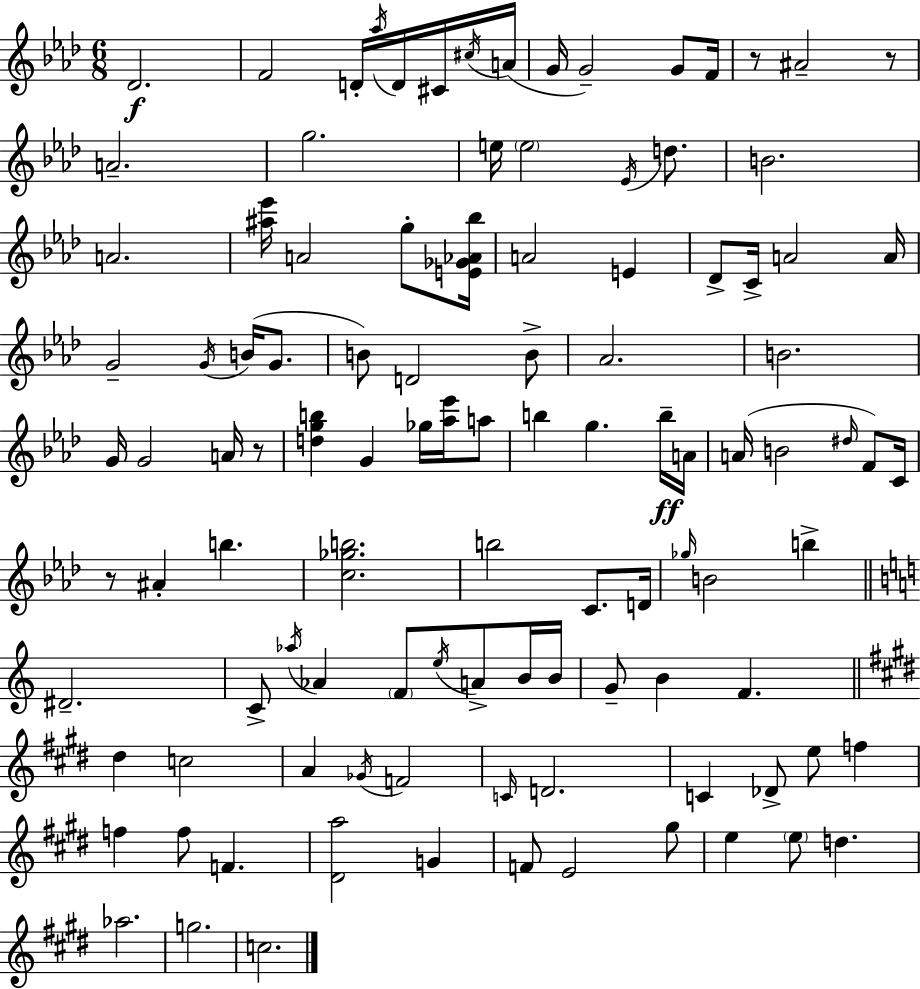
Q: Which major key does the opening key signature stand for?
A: Ab major